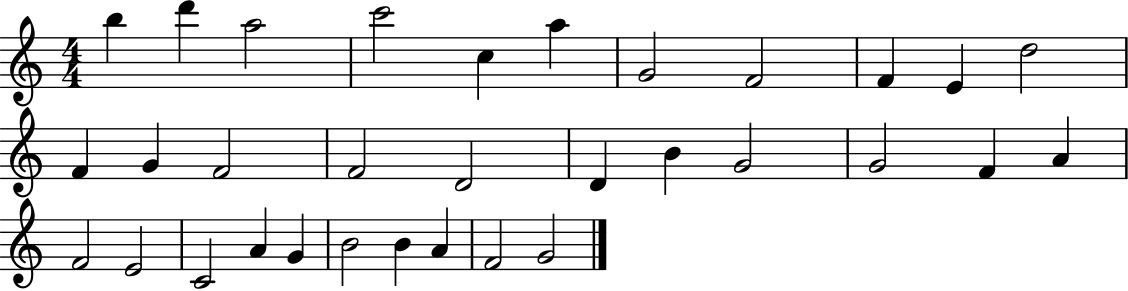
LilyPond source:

{
  \clef treble
  \numericTimeSignature
  \time 4/4
  \key c \major
  b''4 d'''4 a''2 | c'''2 c''4 a''4 | g'2 f'2 | f'4 e'4 d''2 | \break f'4 g'4 f'2 | f'2 d'2 | d'4 b'4 g'2 | g'2 f'4 a'4 | \break f'2 e'2 | c'2 a'4 g'4 | b'2 b'4 a'4 | f'2 g'2 | \break \bar "|."
}